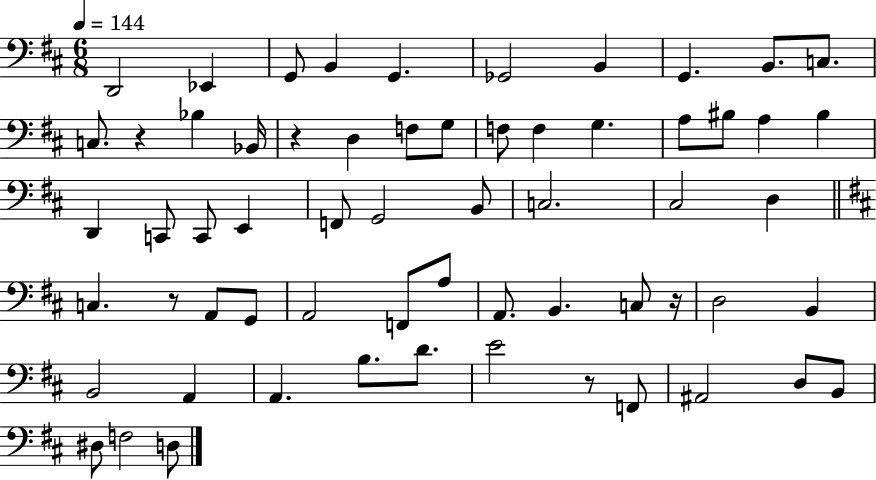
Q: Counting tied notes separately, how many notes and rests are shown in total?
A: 62